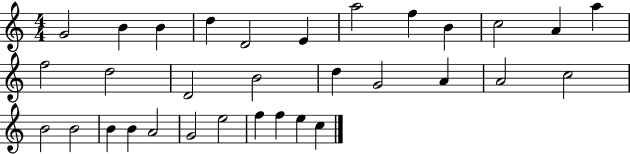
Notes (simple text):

G4/h B4/q B4/q D5/q D4/h E4/q A5/h F5/q B4/q C5/h A4/q A5/q F5/h D5/h D4/h B4/h D5/q G4/h A4/q A4/h C5/h B4/h B4/h B4/q B4/q A4/h G4/h E5/h F5/q F5/q E5/q C5/q